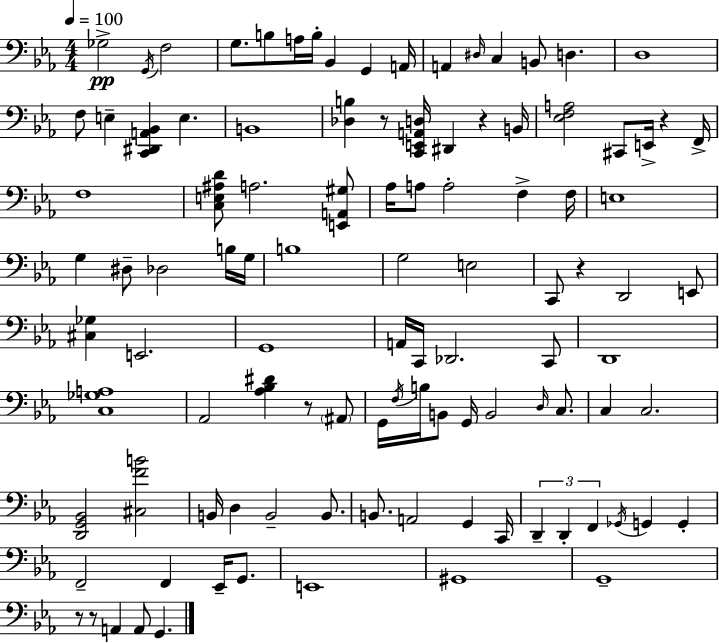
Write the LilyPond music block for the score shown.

{
  \clef bass
  \numericTimeSignature
  \time 4/4
  \key ees \major
  \tempo 4 = 100
  ges2->\pp \acciaccatura { g,16 } f2 | g8. b8 a16 b16-. bes,4 g,4 a,16 | a,4 \grace { dis16 } c4 b,8 d4. | d1 | \break f8 e4-- <c, dis, a, bes,>4 e4. | b,1 | <des b>4 r8 <c, e, a, d>16 dis,4 r4 b,16 | <ees f a>2 cis,8 e,16-> r4 f,16-> | \break f1 | <c e ais d'>8 a2. <e, a, gis>8 | aes16 a8 a2-. f4-> f16 | e1 | \break g4 dis8-- des2 b16 g16 | b1 | g2 e2 | c,8 r4 d,2 e,8 | \break <cis ges>4 e,2. | g,1 | a,16 c,16 des,2. c,8 | d,1 | \break <c ges a>1 | aes,2 <aes bes dis'>4 r8 \parenthesize ais,8 | g,16 \acciaccatura { f16 } b16 b,8 g,16 b,2 \grace { d16 } c8. | c4 c2. | \break <d, g, bes,>2 <cis f' b'>2 | b,16 d4 b,2-- b,8. | b,8. a,2 g,4 c,16 | \tuplet 3/2 { d,4-- d,4-. f,4 } \acciaccatura { ges,16 } g,4 g,4-. | \break f,2-- f,4 ees,16-- g,8. | e,1 | gis,1 | g,1-- | \break r8 r8 a,4 a,8 g,4. | \bar "|."
}